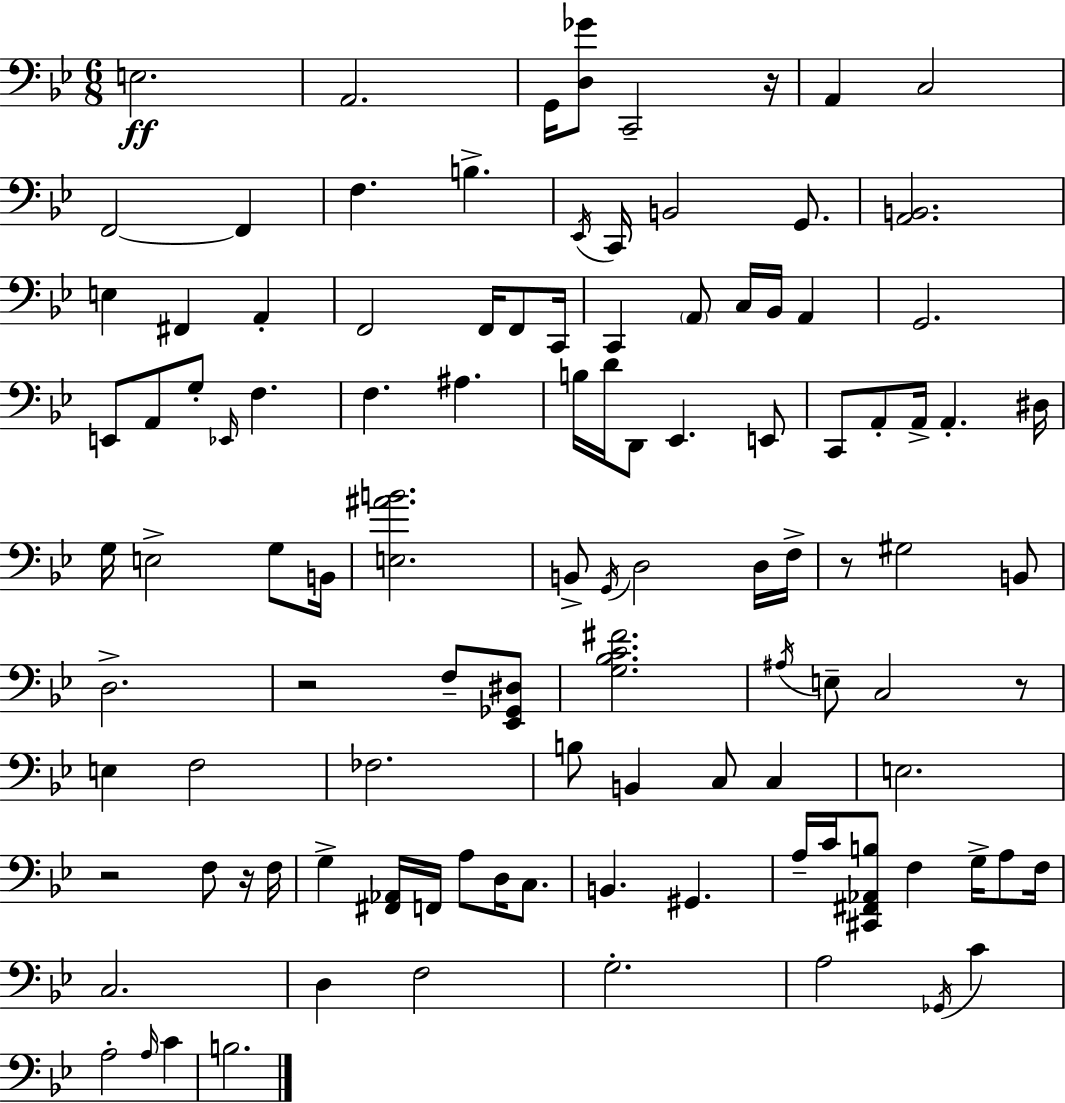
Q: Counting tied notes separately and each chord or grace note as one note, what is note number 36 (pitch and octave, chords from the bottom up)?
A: A#3